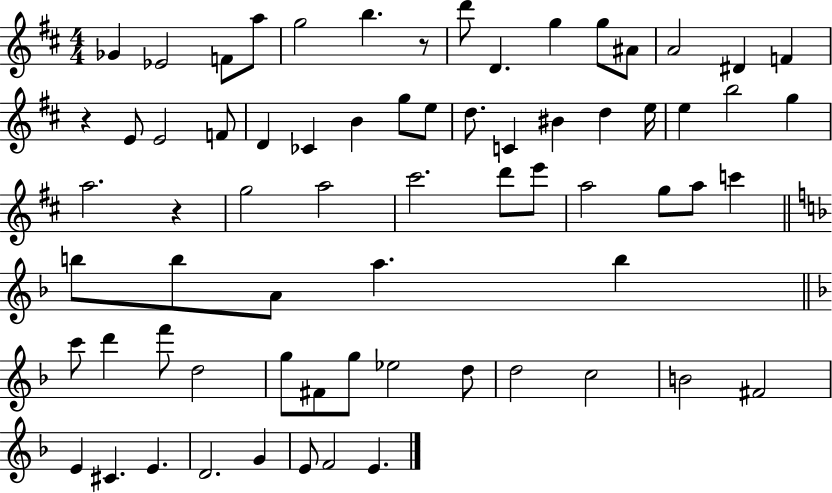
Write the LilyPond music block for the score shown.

{
  \clef treble
  \numericTimeSignature
  \time 4/4
  \key d \major
  ges'4 ees'2 f'8 a''8 | g''2 b''4. r8 | d'''8 d'4. g''4 g''8 ais'8 | a'2 dis'4 f'4 | \break r4 e'8 e'2 f'8 | d'4 ces'4 b'4 g''8 e''8 | d''8. c'4 bis'4 d''4 e''16 | e''4 b''2 g''4 | \break a''2. r4 | g''2 a''2 | cis'''2. d'''8 e'''8 | a''2 g''8 a''8 c'''4 | \break \bar "||" \break \key d \minor b''8 b''8 a'8 a''4. b''4 | \bar "||" \break \key f \major c'''8 d'''4 f'''8 d''2 | g''8 fis'8 g''8 ees''2 d''8 | d''2 c''2 | b'2 fis'2 | \break e'4 cis'4. e'4. | d'2. g'4 | e'8 f'2 e'4. | \bar "|."
}